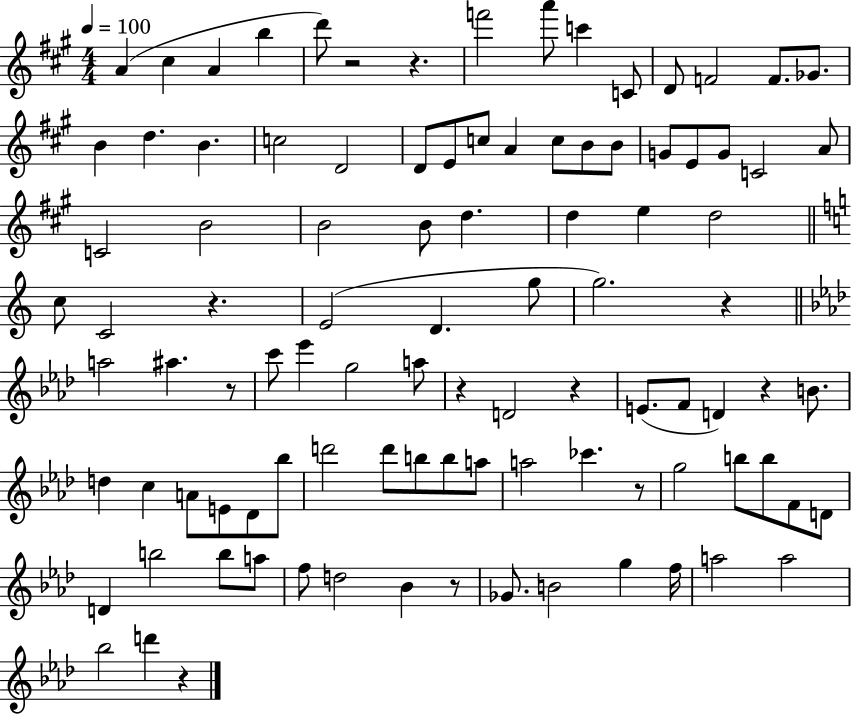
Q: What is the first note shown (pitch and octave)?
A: A4